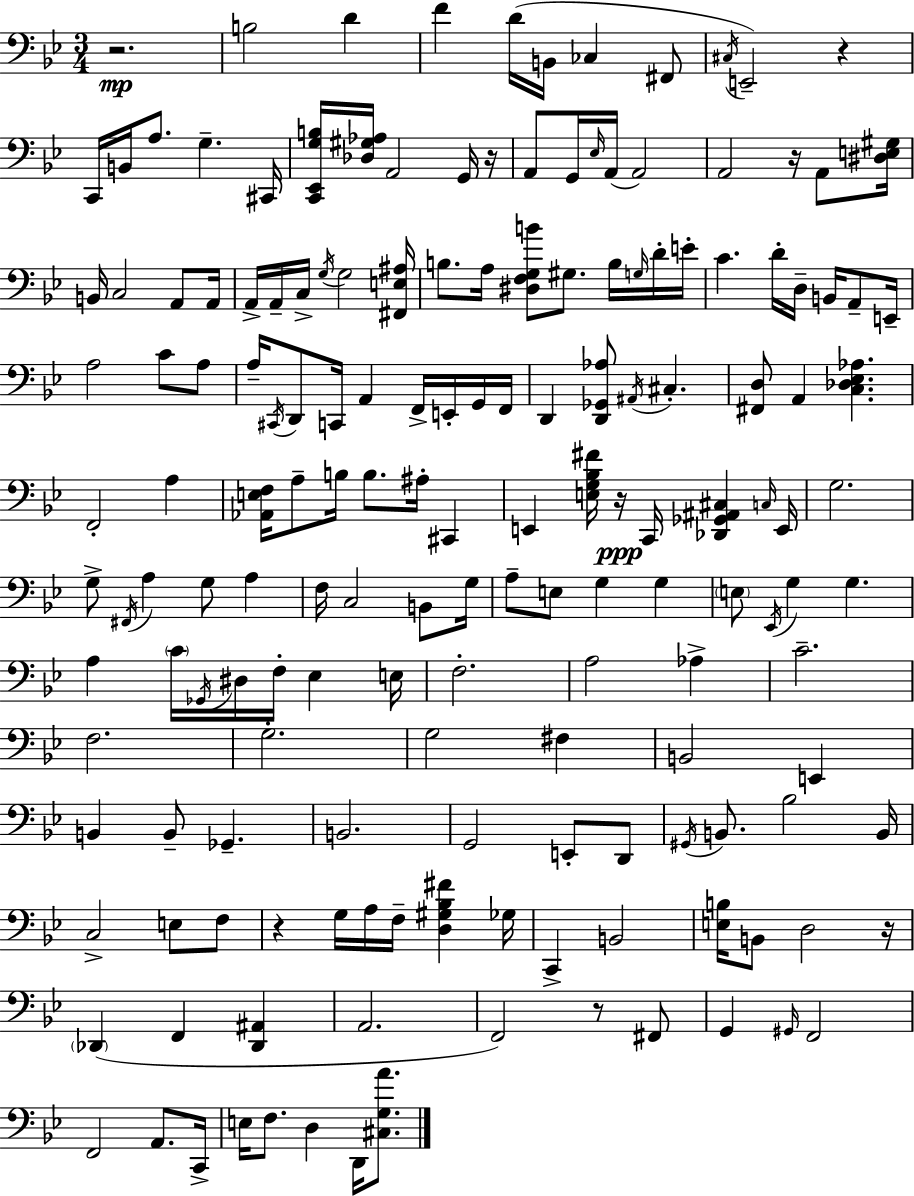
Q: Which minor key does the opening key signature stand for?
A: G minor